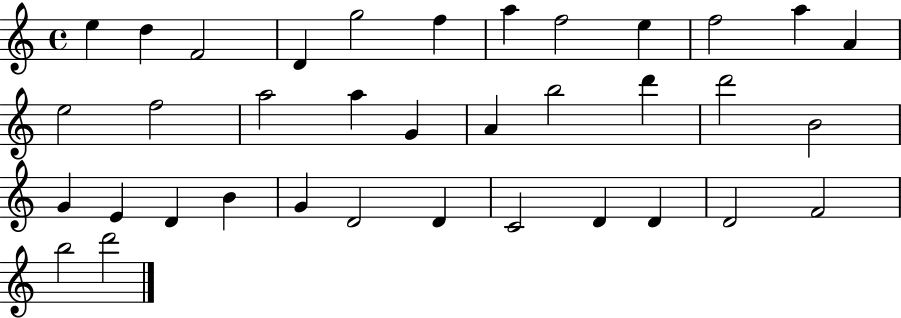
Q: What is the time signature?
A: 4/4